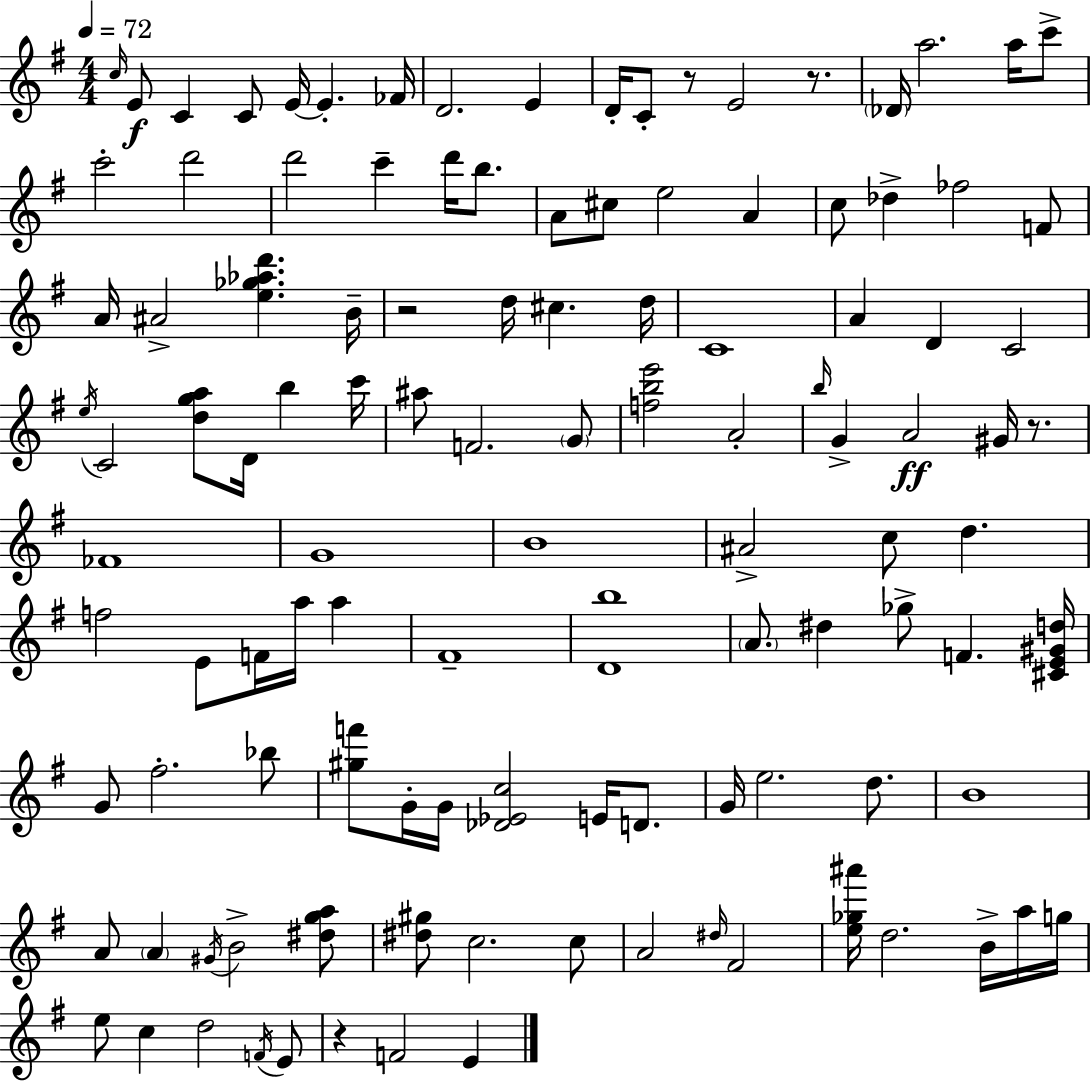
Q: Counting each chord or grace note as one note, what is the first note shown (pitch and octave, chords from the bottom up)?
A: C5